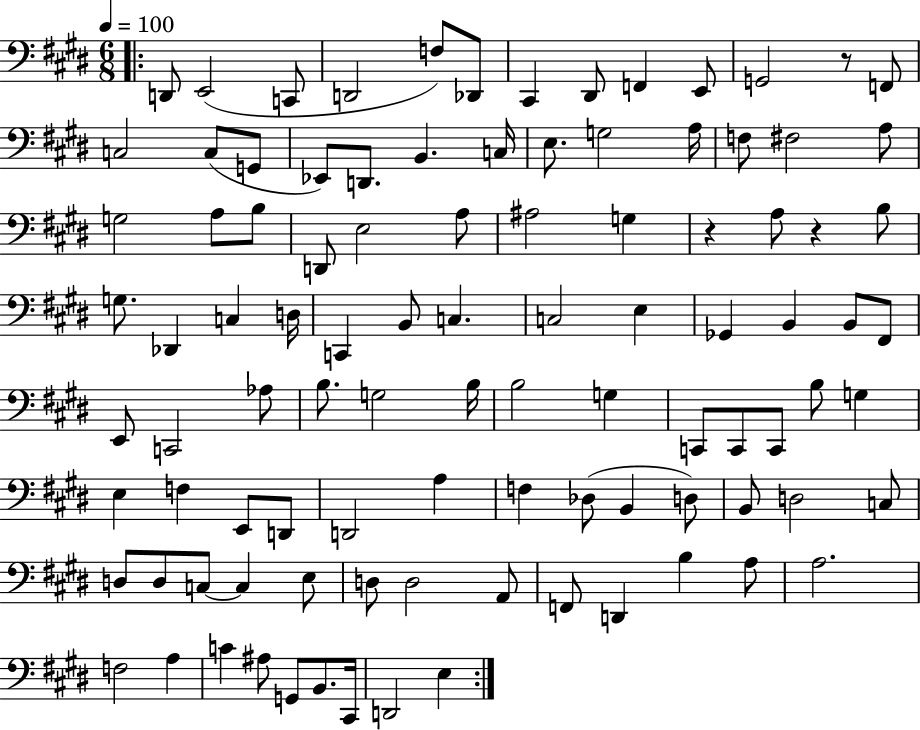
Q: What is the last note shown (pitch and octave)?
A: E3